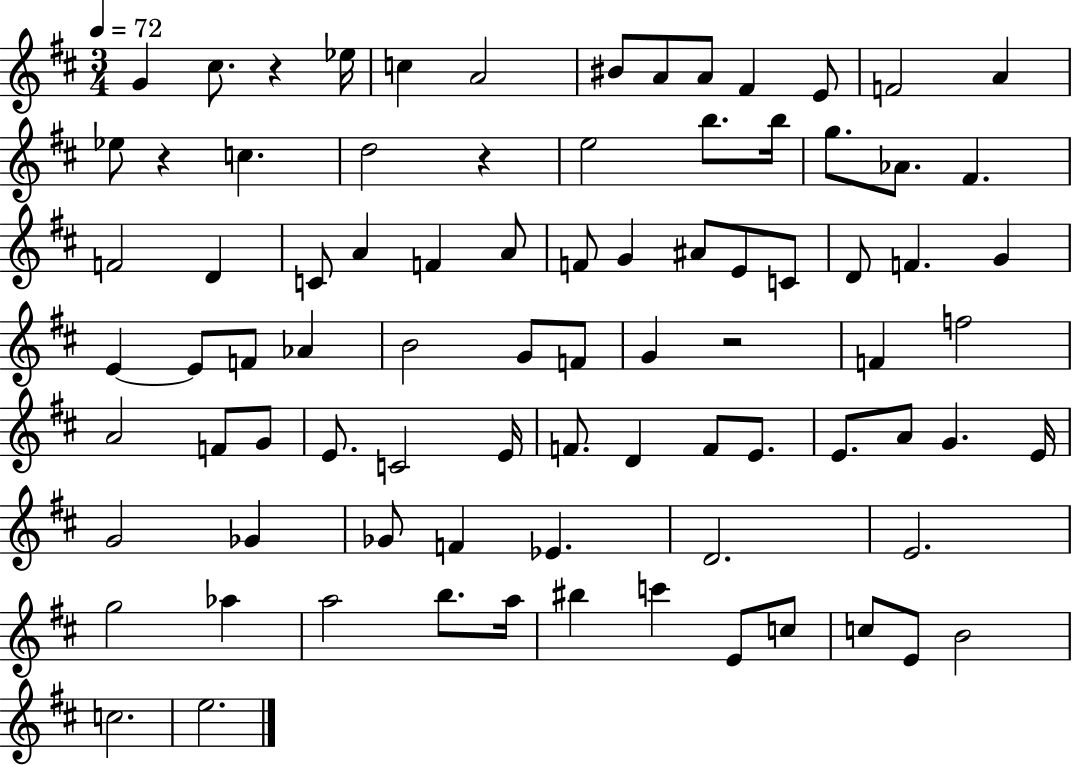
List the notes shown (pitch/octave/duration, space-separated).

G4/q C#5/e. R/q Eb5/s C5/q A4/h B#4/e A4/e A4/e F#4/q E4/e F4/h A4/q Eb5/e R/q C5/q. D5/h R/q E5/h B5/e. B5/s G5/e. Ab4/e. F#4/q. F4/h D4/q C4/e A4/q F4/q A4/e F4/e G4/q A#4/e E4/e C4/e D4/e F4/q. G4/q E4/q E4/e F4/e Ab4/q B4/h G4/e F4/e G4/q R/h F4/q F5/h A4/h F4/e G4/e E4/e. C4/h E4/s F4/e. D4/q F4/e E4/e. E4/e. A4/e G4/q. E4/s G4/h Gb4/q Gb4/e F4/q Eb4/q. D4/h. E4/h. G5/h Ab5/q A5/h B5/e. A5/s B#5/q C6/q E4/e C5/e C5/e E4/e B4/h C5/h. E5/h.